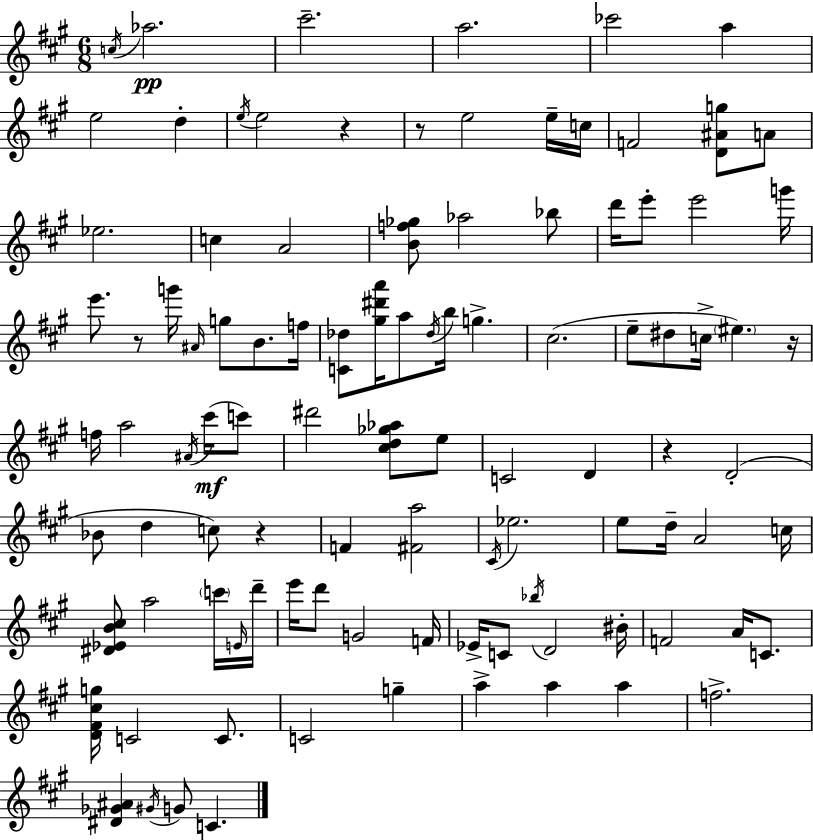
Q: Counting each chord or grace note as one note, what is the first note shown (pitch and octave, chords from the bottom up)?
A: C5